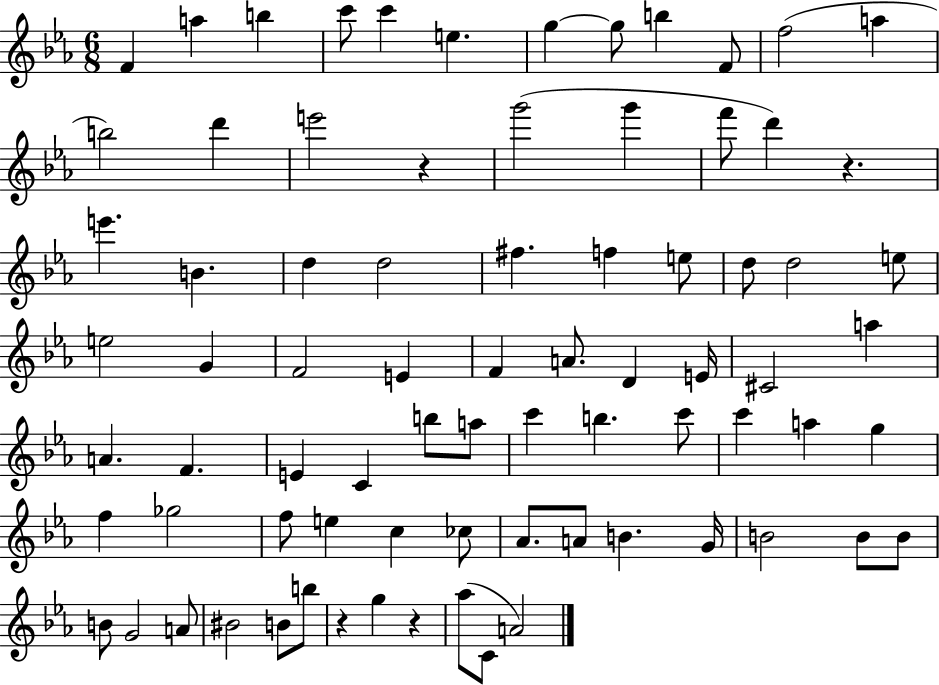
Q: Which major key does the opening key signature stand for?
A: Eb major